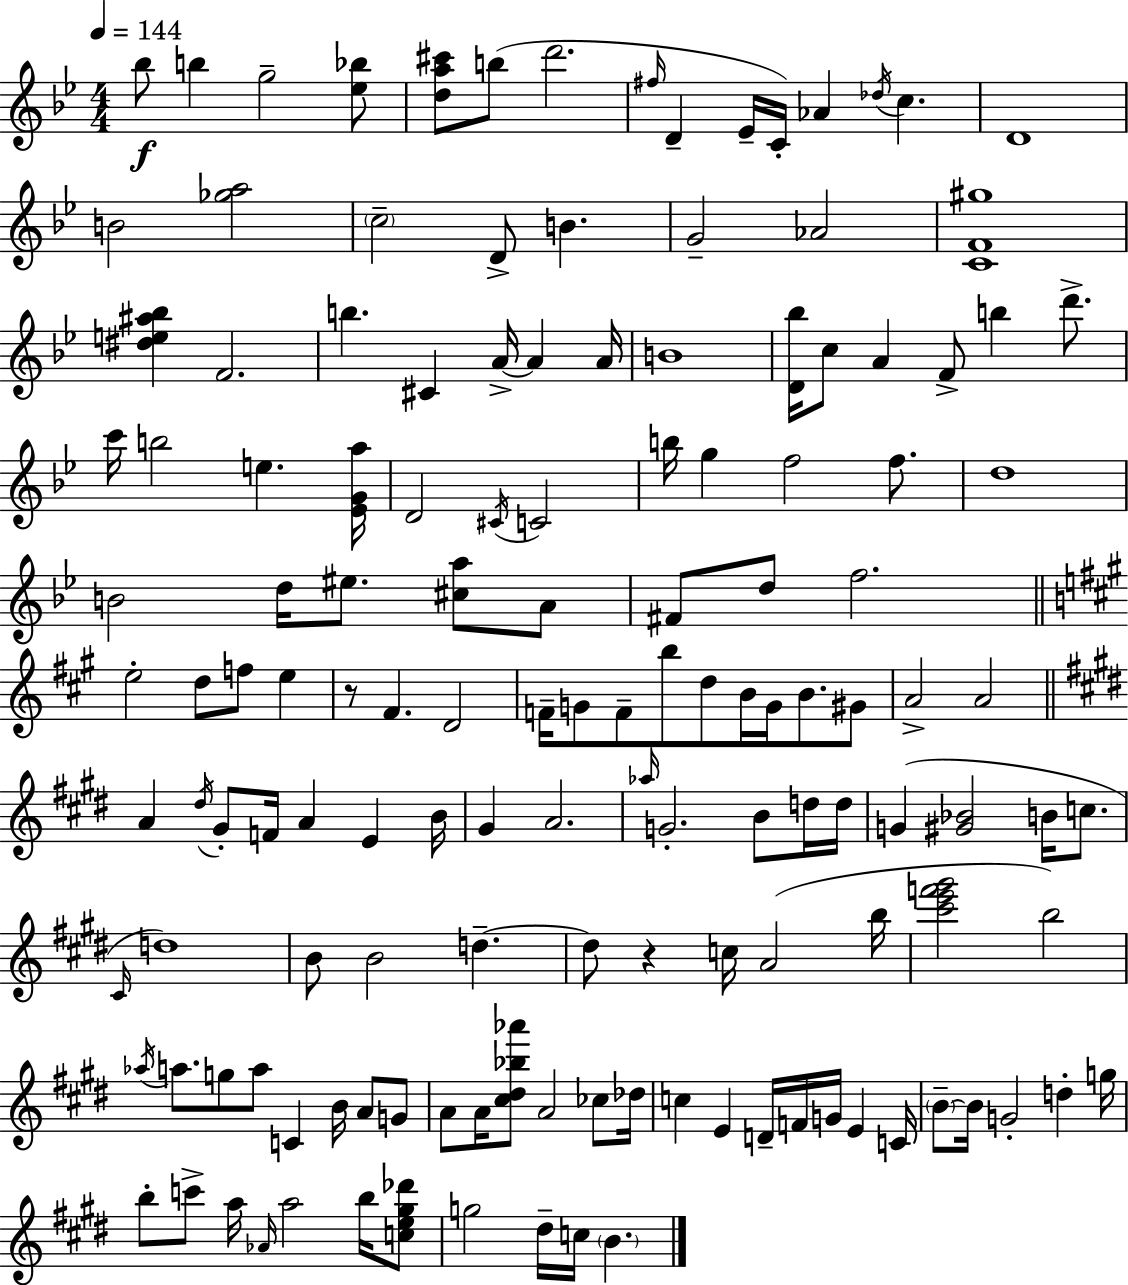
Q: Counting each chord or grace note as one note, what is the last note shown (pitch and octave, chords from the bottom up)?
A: B4